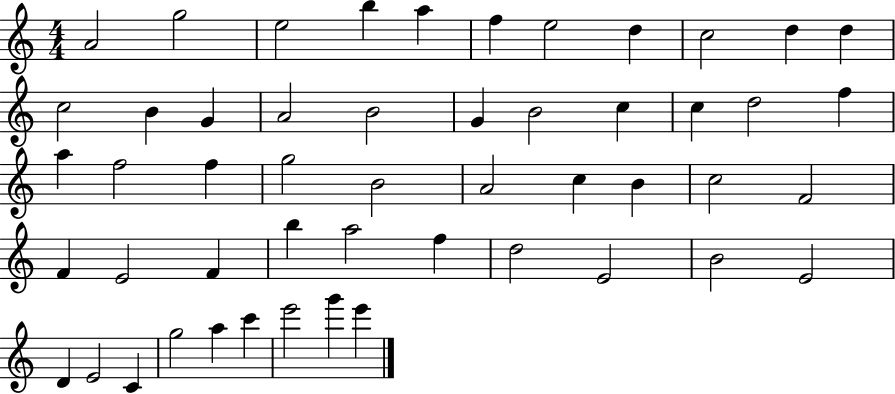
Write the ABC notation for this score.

X:1
T:
M:4/4
L:1/8
K:C
A4 g4 | e4 b2 a2 | f2 e4 d2 | c4 d2 d2 |
c4 B2 G2 | A4 B4 | G2 B4 c2 | c2 d4 f2 |
a2 f4 f2 | g4 B4 | A4 c2 B2 | c4 F4 |
F2 E4 F2 | b2 a4 f2 | d4 E4 | B4 E4 |
D2 E4 C2 | g4 a2 c'2 | e'4 g'2 e'2 |]